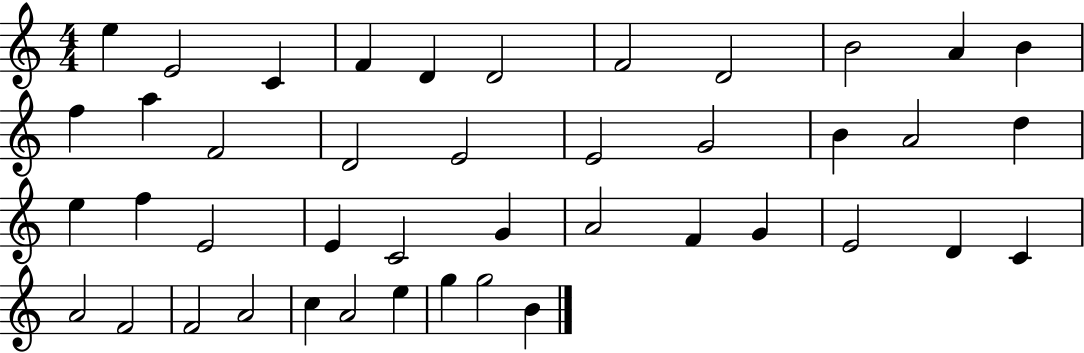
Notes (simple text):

E5/q E4/h C4/q F4/q D4/q D4/h F4/h D4/h B4/h A4/q B4/q F5/q A5/q F4/h D4/h E4/h E4/h G4/h B4/q A4/h D5/q E5/q F5/q E4/h E4/q C4/h G4/q A4/h F4/q G4/q E4/h D4/q C4/q A4/h F4/h F4/h A4/h C5/q A4/h E5/q G5/q G5/h B4/q